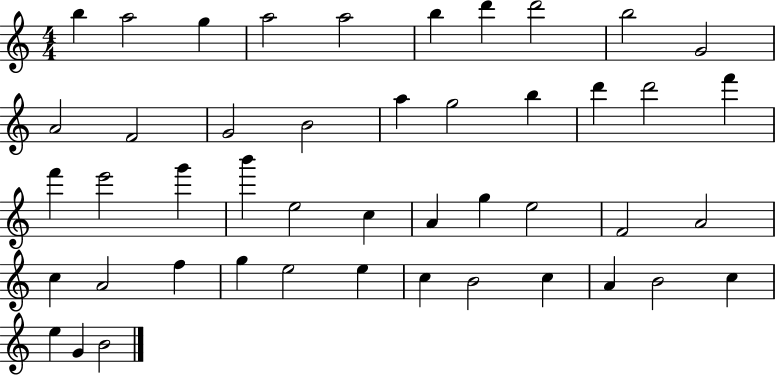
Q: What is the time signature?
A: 4/4